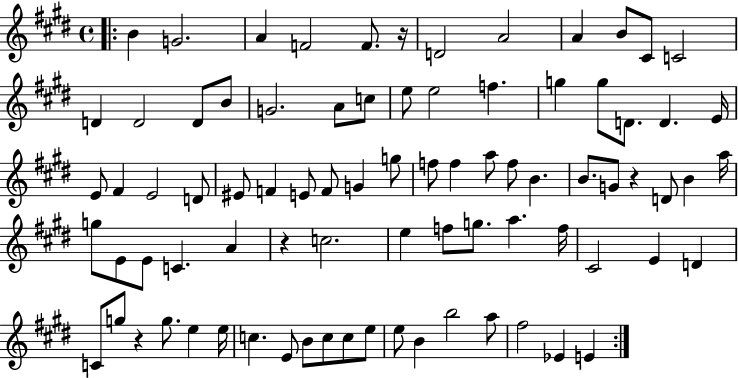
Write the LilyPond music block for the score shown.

{
  \clef treble
  \time 4/4
  \defaultTimeSignature
  \key e \major
  \repeat volta 2 { \bar ".|:" b'4 g'2. | a'4 f'2 f'8. r16 | d'2 a'2 | a'4 b'8 cis'8 c'2 | \break d'4 d'2 d'8 b'8 | g'2. a'8 c''8 | e''8 e''2 f''4. | g''4 g''8 d'8. d'4. e'16 | \break e'8 fis'4 e'2 d'8 | eis'8 f'4 e'8 f'8 g'4 g''8 | f''8 f''4 a''8 f''8 b'4. | b'8. g'8 r4 d'8 b'4 a''16 | \break g''8 e'8 e'8 c'4. a'4 | r4 c''2. | e''4 f''8 g''8. a''4. f''16 | cis'2 e'4 d'4 | \break c'8 g''8 r4 g''8. e''4 e''16 | c''4. e'8 b'8 c''8 c''8 e''8 | e''8 b'4 b''2 a''8 | fis''2 ees'4 e'4 | \break }
}